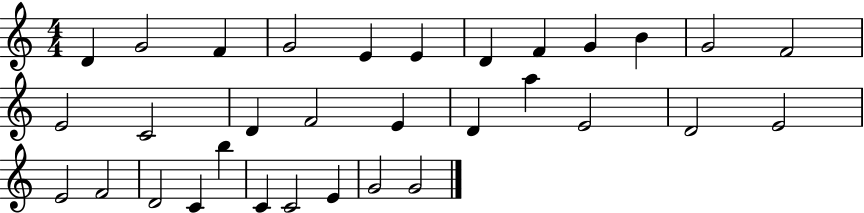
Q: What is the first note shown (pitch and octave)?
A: D4